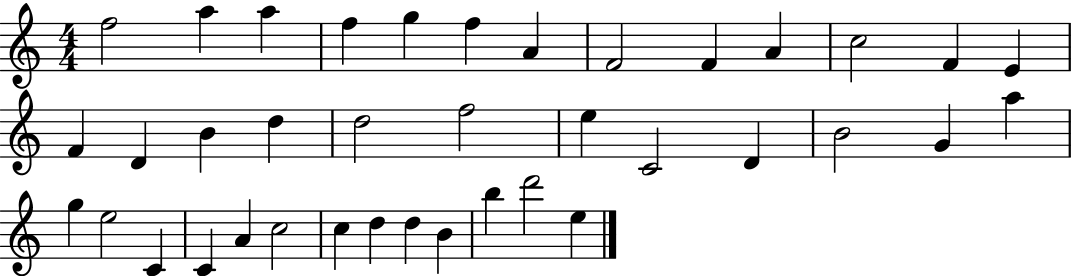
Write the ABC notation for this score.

X:1
T:
M:4/4
L:1/8
K:C
f4 a2 a2 | f2 g2 f2 A2 | F4 F2 A2 | c4 F2 E2 |
F2 D2 B2 d2 | d4 f4 | e2 C4 D2 | B4 G2 a2 |
g2 e4 C2 | C2 A2 c4 | c2 d2 d2 B2 | b2 d'4 e2 |]